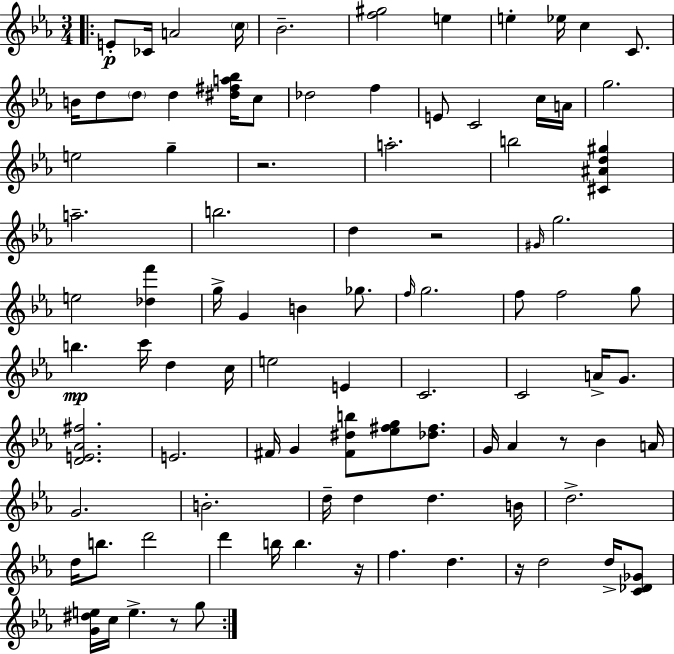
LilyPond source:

{
  \clef treble
  \numericTimeSignature
  \time 3/4
  \key c \minor
  \repeat volta 2 { \bar ".|:" e'8-.\p ces'16 a'2 \parenthesize c''16 | bes'2.-- | <f'' gis''>2 e''4 | e''4-. ees''16 c''4 c'8. | \break b'16 d''8 \parenthesize d''8 d''4 <dis'' fis'' a'' bes''>16 c''8 | des''2 f''4 | e'8 c'2 c''16 a'16 | g''2. | \break e''2 g''4-- | r2. | a''2.-. | b''2 <cis' ais' d'' gis''>4 | \break a''2.-- | b''2. | d''4 r2 | \grace { gis'16 } g''2. | \break e''2 <des'' f'''>4 | g''16-> g'4 b'4 ges''8. | \grace { f''16 } g''2. | f''8 f''2 g''8 | \break b''4.\mp c'''16 d''4 c''16 | e''2 e'4 | c'2. | c'2 a'16-> g'8. | \break <d' e' aes' fis''>2. | e'2. | fis'16 g'4 <fis' dis'' b''>8 <ees'' fis'' g''>8 <des'' fis''>8. | g'16 aes'4 r8 bes'4 a'16 | \break g'2. | b'2.-. | d''16-- d''4 d''4. b'16 | d''2.-> | \break d''16 b''8. d'''2 | d'''4 b''16 b''4. r16 | f''4. d''4. | r16 d''2 d''16-> <c' des' ges'>8 | \break <g' dis'' e''>16 c''16 e''4.-> r8 g''8 | }
}